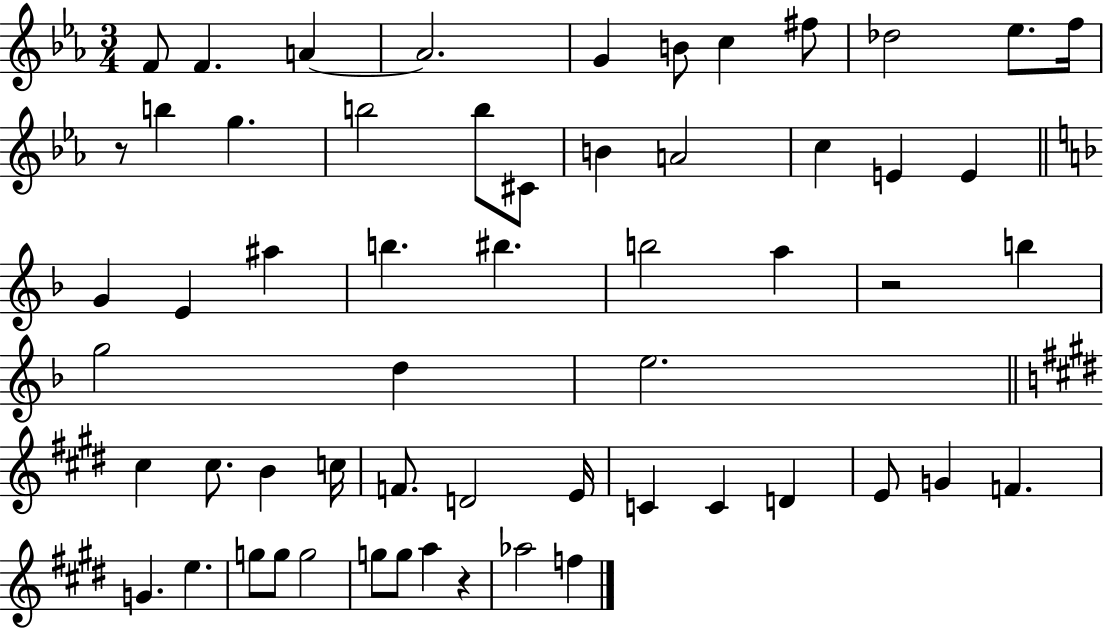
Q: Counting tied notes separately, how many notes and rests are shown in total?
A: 58